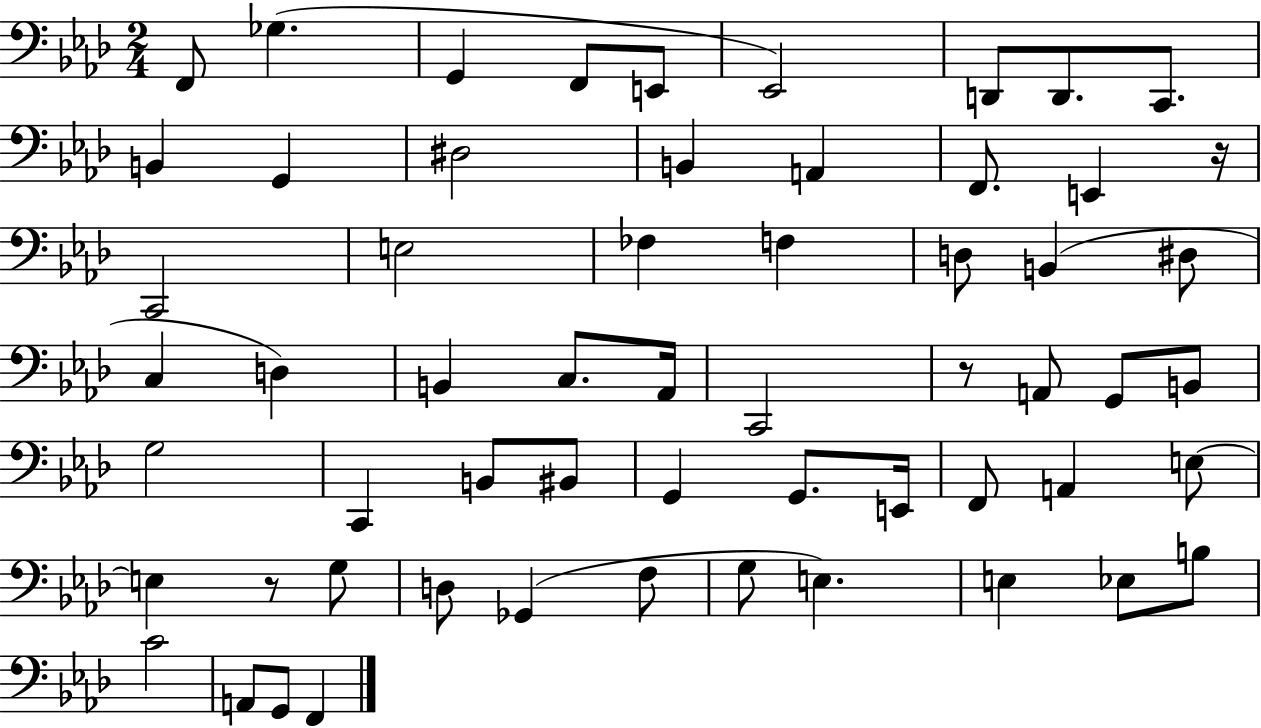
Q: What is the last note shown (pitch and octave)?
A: F2